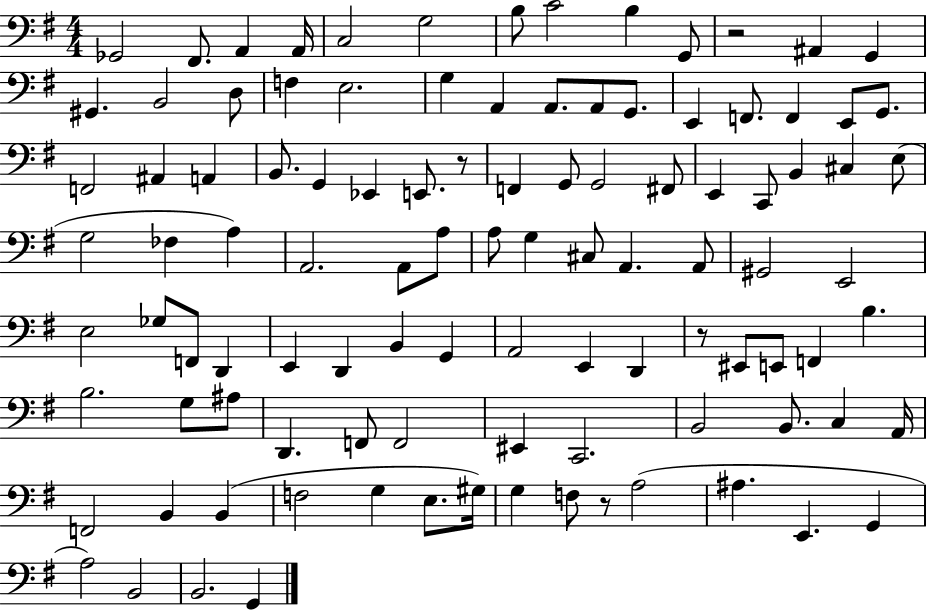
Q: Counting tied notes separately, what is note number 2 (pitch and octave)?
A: F#2